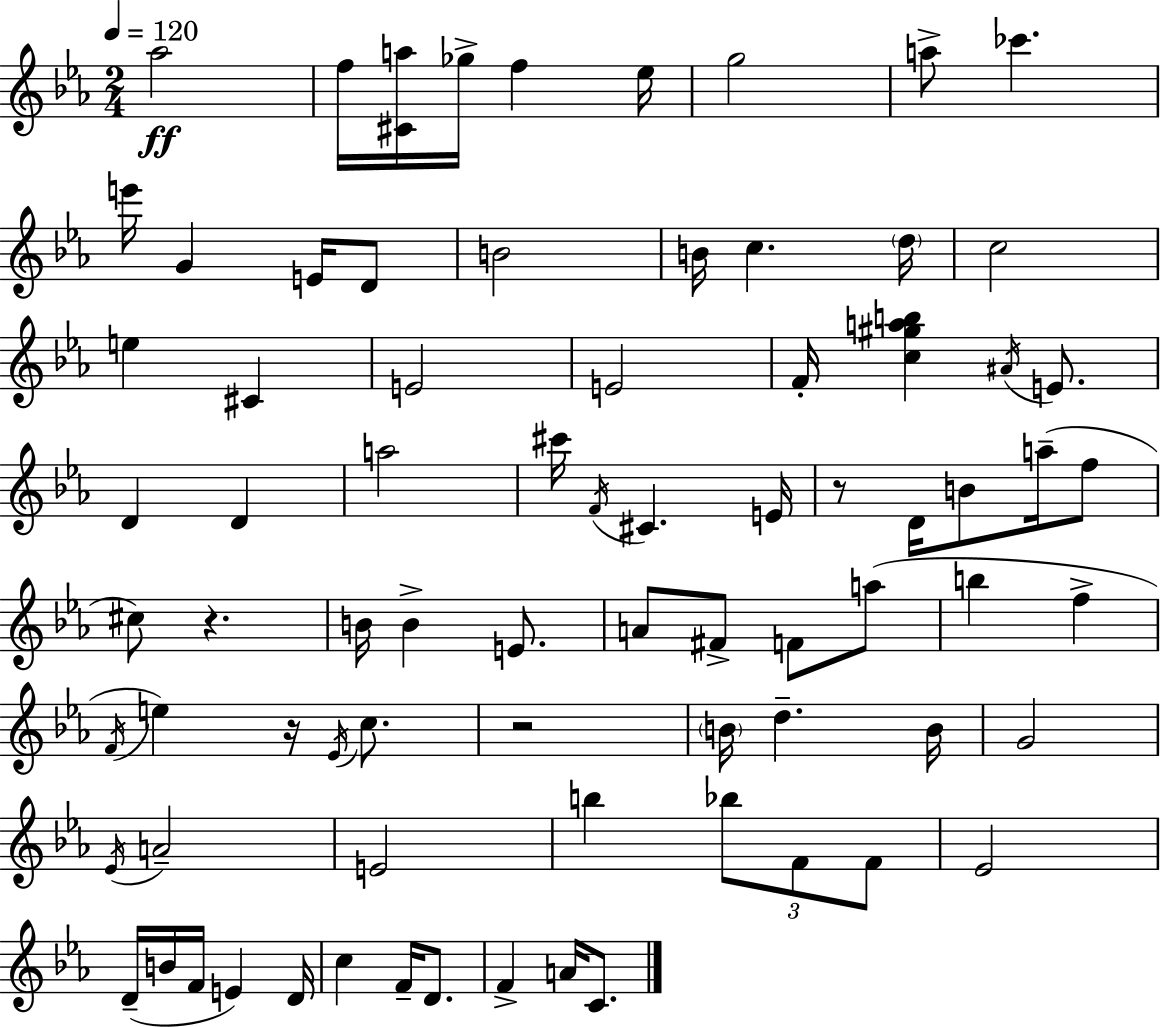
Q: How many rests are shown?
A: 4